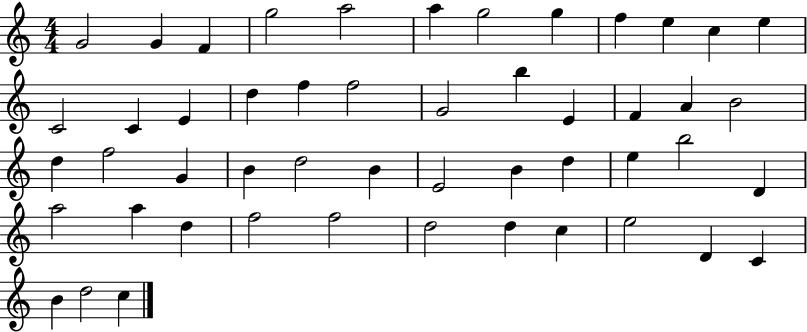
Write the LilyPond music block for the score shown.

{
  \clef treble
  \numericTimeSignature
  \time 4/4
  \key c \major
  g'2 g'4 f'4 | g''2 a''2 | a''4 g''2 g''4 | f''4 e''4 c''4 e''4 | \break c'2 c'4 e'4 | d''4 f''4 f''2 | g'2 b''4 e'4 | f'4 a'4 b'2 | \break d''4 f''2 g'4 | b'4 d''2 b'4 | e'2 b'4 d''4 | e''4 b''2 d'4 | \break a''2 a''4 d''4 | f''2 f''2 | d''2 d''4 c''4 | e''2 d'4 c'4 | \break b'4 d''2 c''4 | \bar "|."
}